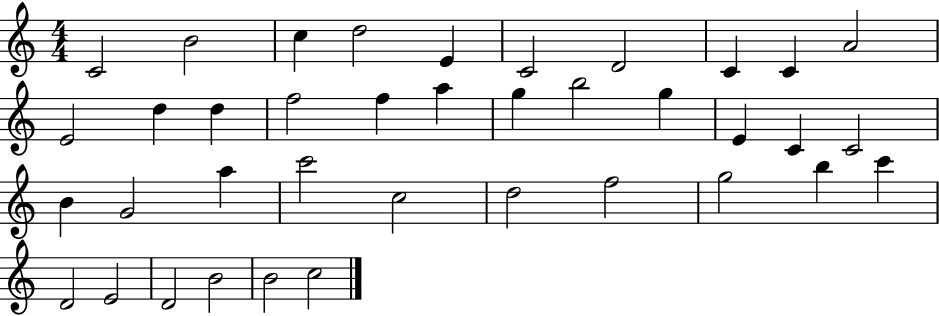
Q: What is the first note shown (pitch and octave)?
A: C4